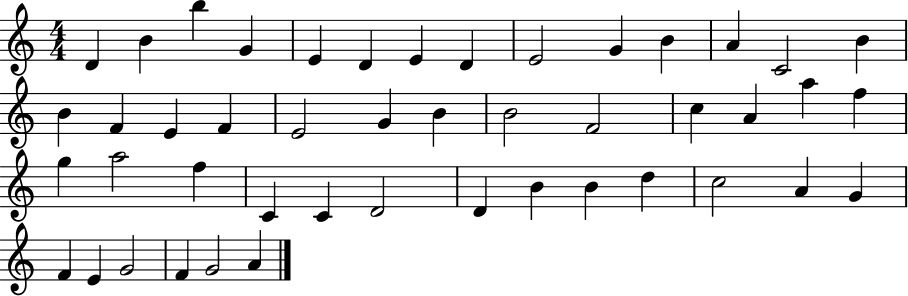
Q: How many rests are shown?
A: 0